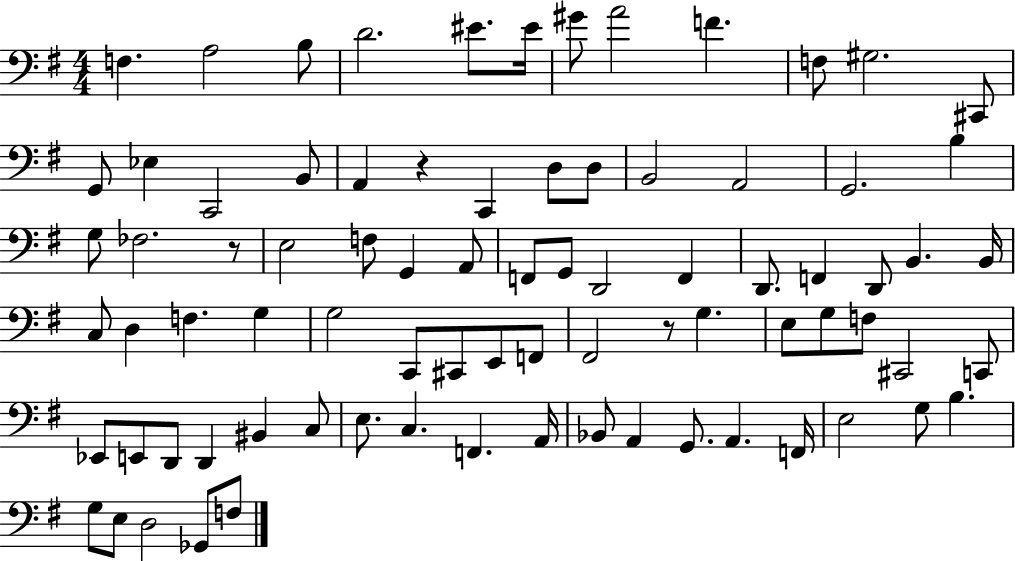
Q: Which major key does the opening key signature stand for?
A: G major